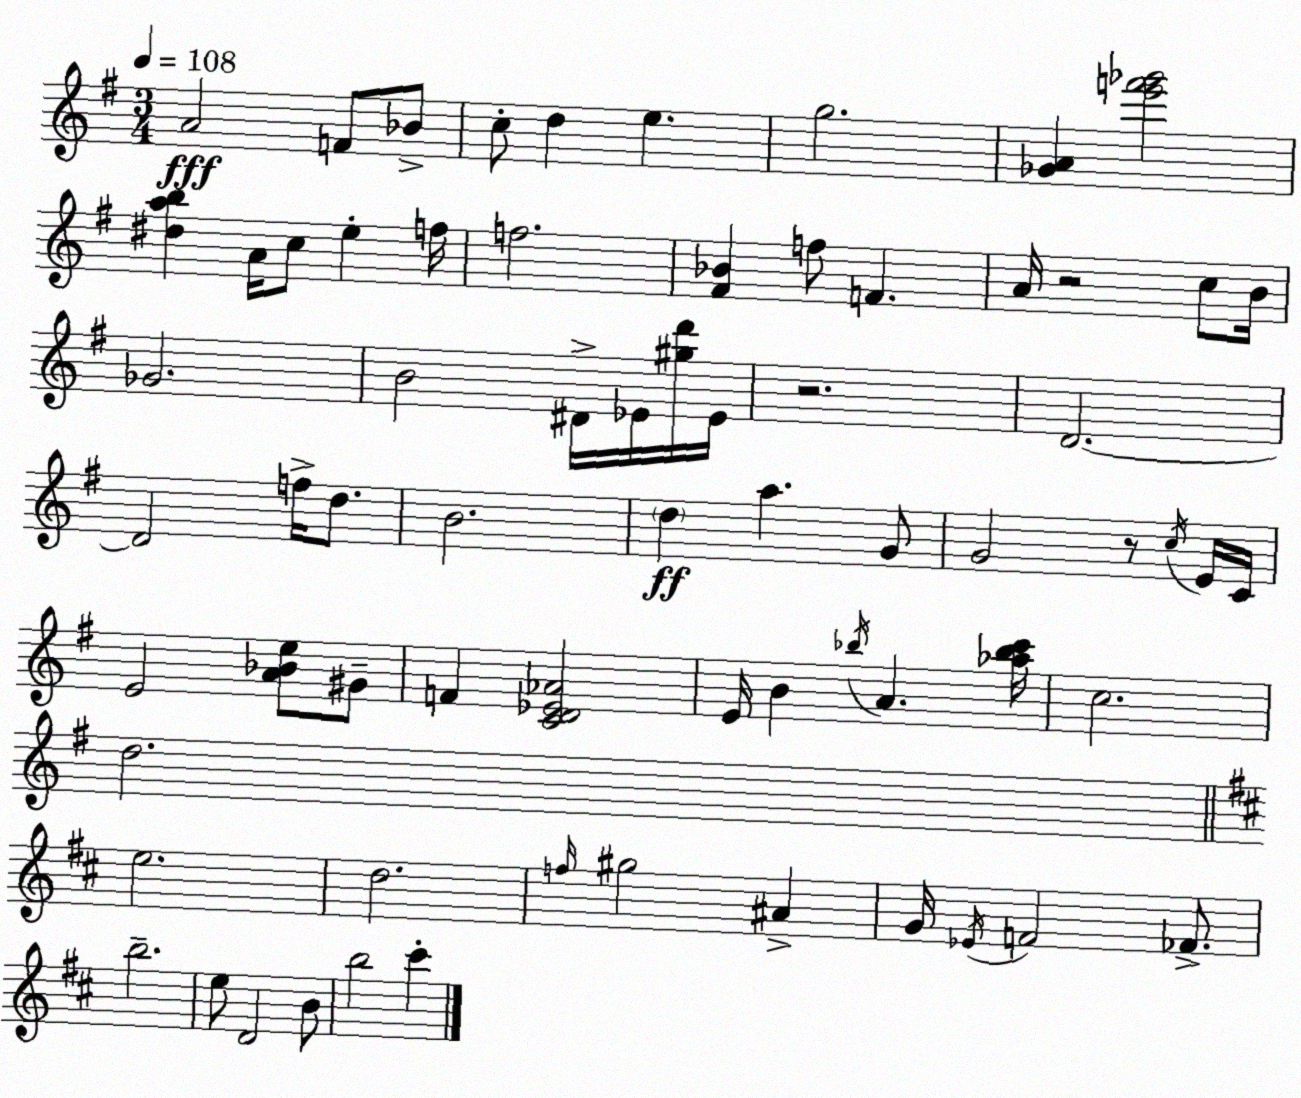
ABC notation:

X:1
T:
M:3/4
L:1/8
Q:1/4=108
K:G
!fff!A4 =F !accent!_B | .c d2 e3 | g6 | [_GA]2 [e'=f'_g']4 |
[^dab]2 A/2 c .e2 =f/2 | =f6 | [F_B]2 =f =F3 | A/2 z4 c B/2 |
_G6 | B4 !accent!^D/2 _E/2 [^g=d']/2 _E/2 | z6 | D6- |
D4 !accent!=f/2 d3/2 | B6 | !ff!d2 a3 G | G4 z {/c/2} E/2 C/2 |
E4 [A_Be] !tenuto!^G | =F2 [CD_E_A]4 | E/2 B2 {/_b/2} A3 [_a_bc']/2 | c6 |
d6 ||
K:D
e6 | d6 | {=f/2} ^g4 !accent!^A2 | G/2 {/_E/2} =F4 !accent!_F3/2 |
!tenuto!b6 | e D4 B | b4 .c'2 |]